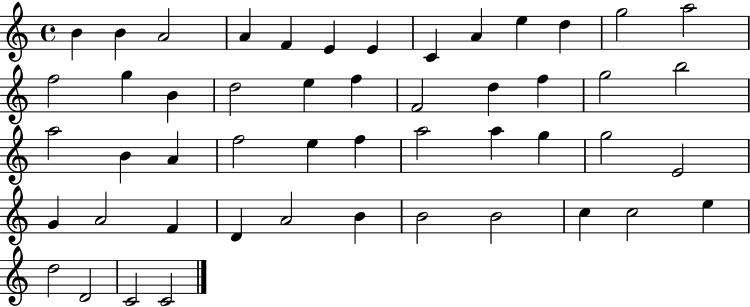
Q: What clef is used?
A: treble